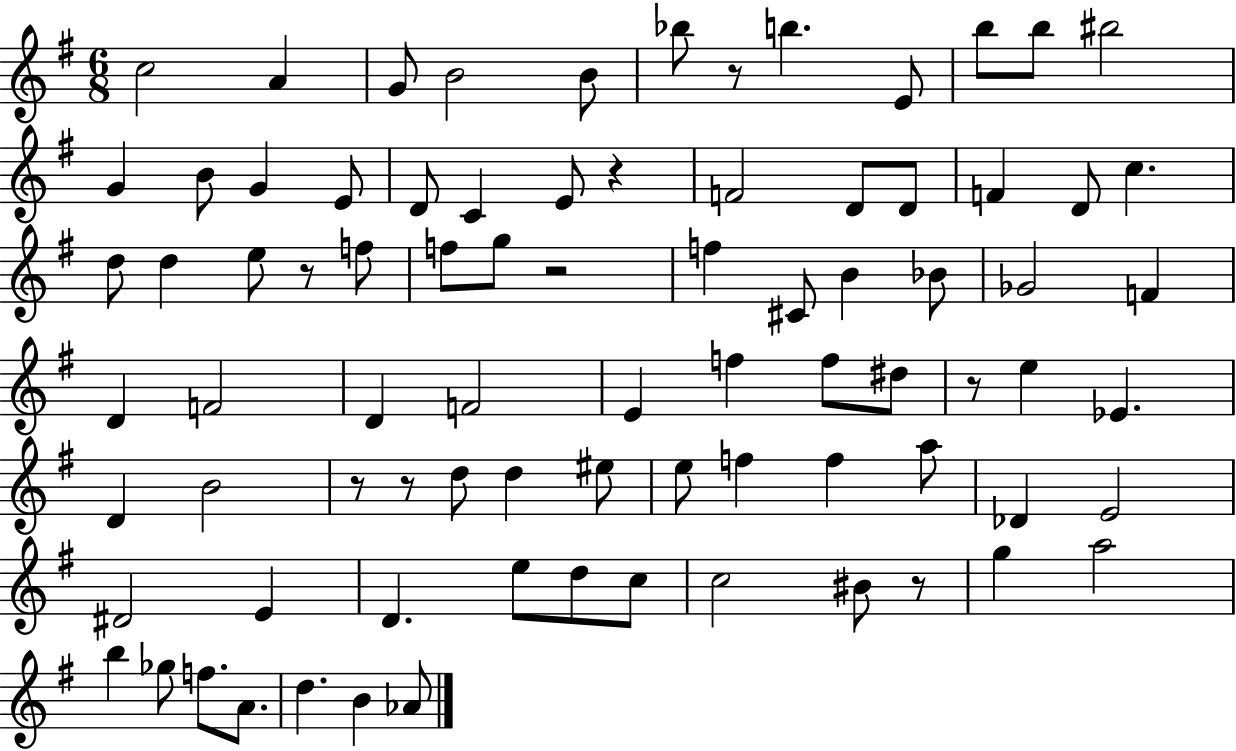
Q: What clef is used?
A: treble